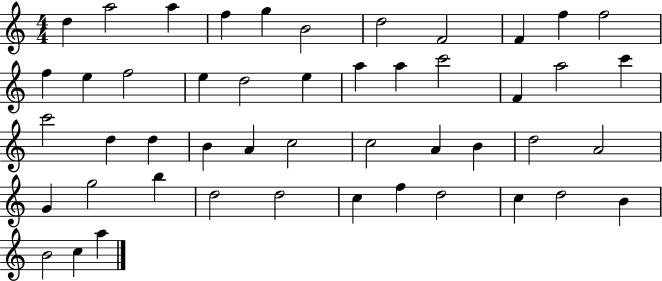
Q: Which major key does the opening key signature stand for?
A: C major